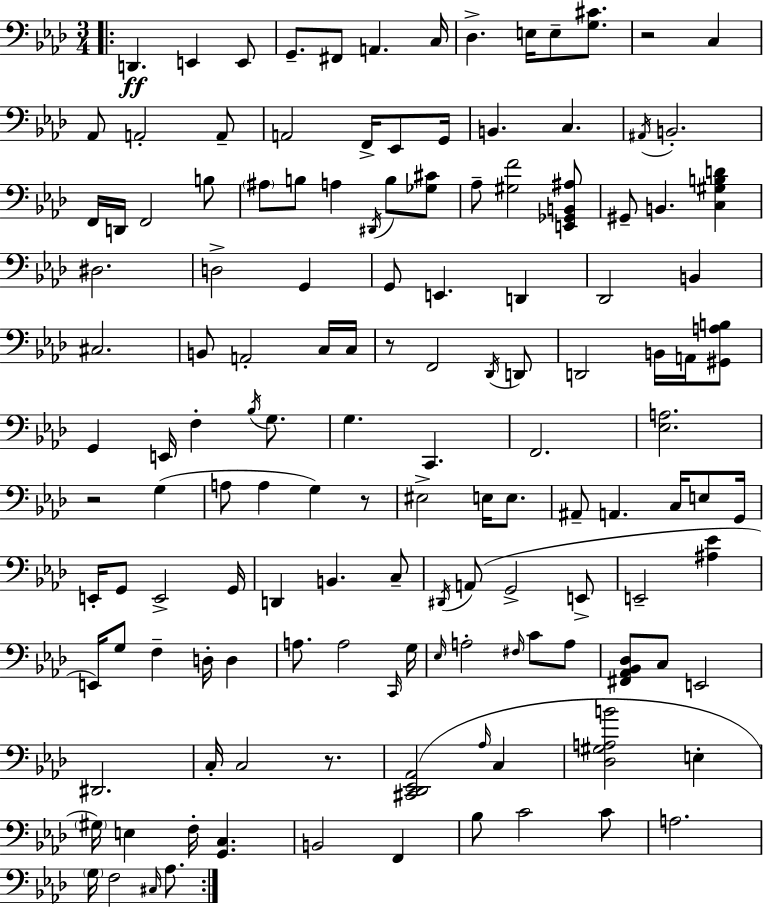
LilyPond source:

{
  \clef bass
  \numericTimeSignature
  \time 3/4
  \key f \minor
  \repeat volta 2 { \bar ".|:" d,4.\ff e,4 e,8 | g,8.-- fis,8 a,4. c16 | des4.-> e16 e8-- <g cis'>8. | r2 c4 | \break aes,8 a,2-. a,8-- | a,2 f,16-> ees,8 g,16 | b,4. c4. | \acciaccatura { ais,16 } b,2.-. | \break f,16 d,16 f,2 b8 | \parenthesize ais8 b8 a4 \acciaccatura { dis,16 } b8 <ges cis'>8 | aes8-- <gis f'>2 <e, ges, b, ais>8 | gis,8-- b,4. <c gis b d'>4 | \break dis2. | d2-> g,4 | g,8 e,4. d,4 | des,2 b,4 | \break cis2. | b,8 a,2-. c16 c16 | r8 f,2 \acciaccatura { des,16 } d,8 | d,2 b,16 a,16 <gis, a b>8 | \break g,4 e,16 f4-. \acciaccatura { bes16 } g8. | g4. c,4. | f,2. | <ees a>2. | \break r2 g4( | a8 a4 g4) r8 | eis2-> e16 e8. | ais,8-- a,4. c16 e8 g,16 | \break e,16-. g,8 e,2-> g,16 | d,4 b,4. c8-- | \acciaccatura { dis,16 } a,8( g,2-> e,8-> | e,2-- <ais ees'>4 | \break e,16) g8 f4-- d16-. d4 | a8. a2 \grace { c,16 } g16 | \grace { ees16 } a2-. \grace { fis16 } c'8 a8 | <fis, aes, bes, des>8 c8 e,2 | \break dis,2. | c16-. c2 r8. | <cis, des, ees, aes,>2( \grace { aes16 } c4 | <des gis a b'>2 e4-. | \break \parenthesize gis16) e4 f16-. <g, c>4. | b,2 f,4 | bes8 c'2 c'8 | a2. | \break \parenthesize g16 f2 \grace { cis16 } aes8. | }
}